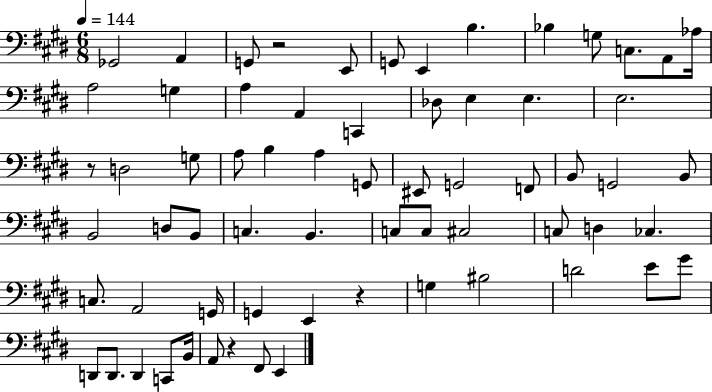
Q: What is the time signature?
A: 6/8